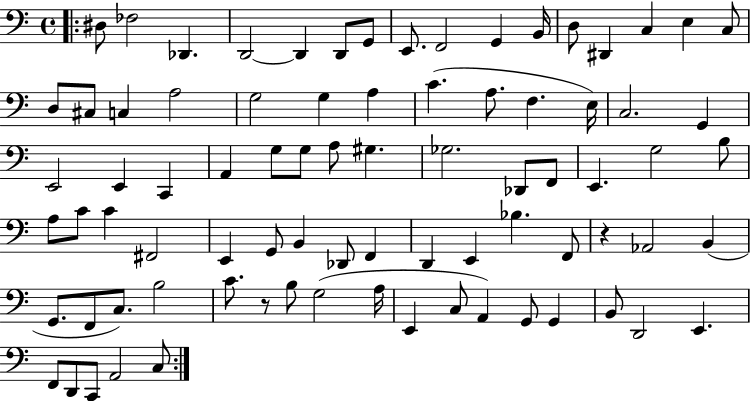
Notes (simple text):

D#3/e Fb3/h Db2/q. D2/h D2/q D2/e G2/e E2/e. F2/h G2/q B2/s D3/e D#2/q C3/q E3/q C3/e D3/e C#3/e C3/q A3/h G3/h G3/q A3/q C4/q. A3/e. F3/q. E3/s C3/h. G2/q E2/h E2/q C2/q A2/q G3/e G3/e A3/e G#3/q. Gb3/h. Db2/e F2/e E2/q. G3/h B3/e A3/e C4/e C4/q F#2/h E2/q G2/e B2/q Db2/e F2/q D2/q E2/q Bb3/q. F2/e R/q Ab2/h B2/q G2/e. F2/e C3/e. B3/h C4/e. R/e B3/e G3/h A3/s E2/q C3/e A2/q G2/e G2/q B2/e D2/h E2/q. F2/e D2/e C2/e A2/h C3/e